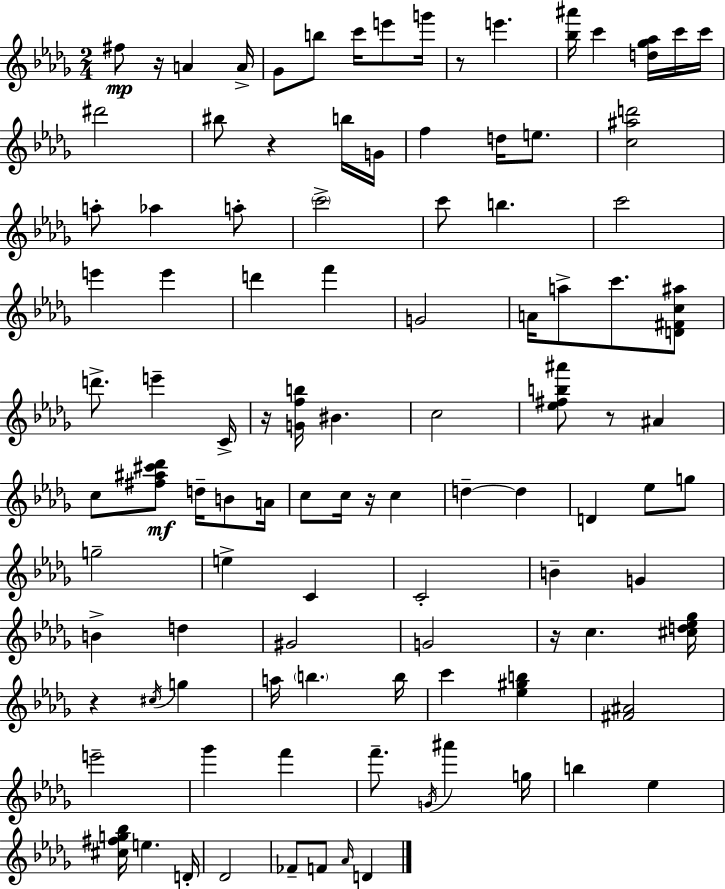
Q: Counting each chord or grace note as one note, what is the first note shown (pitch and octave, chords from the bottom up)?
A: F#5